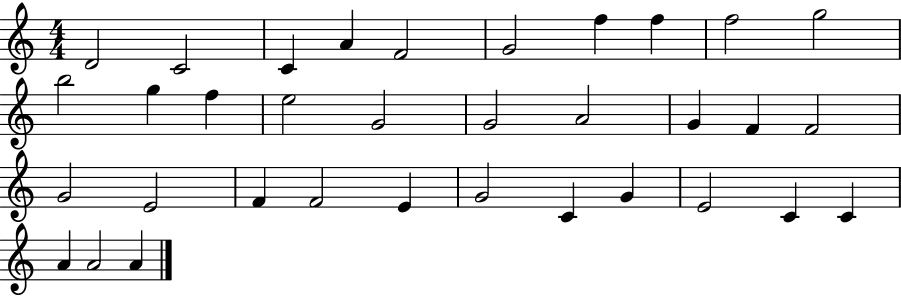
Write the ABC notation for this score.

X:1
T:
M:4/4
L:1/8
K:C
D4 C4 | C2 A2 F4 | G4 f2 f2 | f4 g4 |
b4 g2 f2 | e4 G4 | G4 A4 | G2 F2 F4 |
G4 E4 | F2 F4 E2 | G4 C2 G2 | E4 C2 C2 |
A2 A4 A2 |]